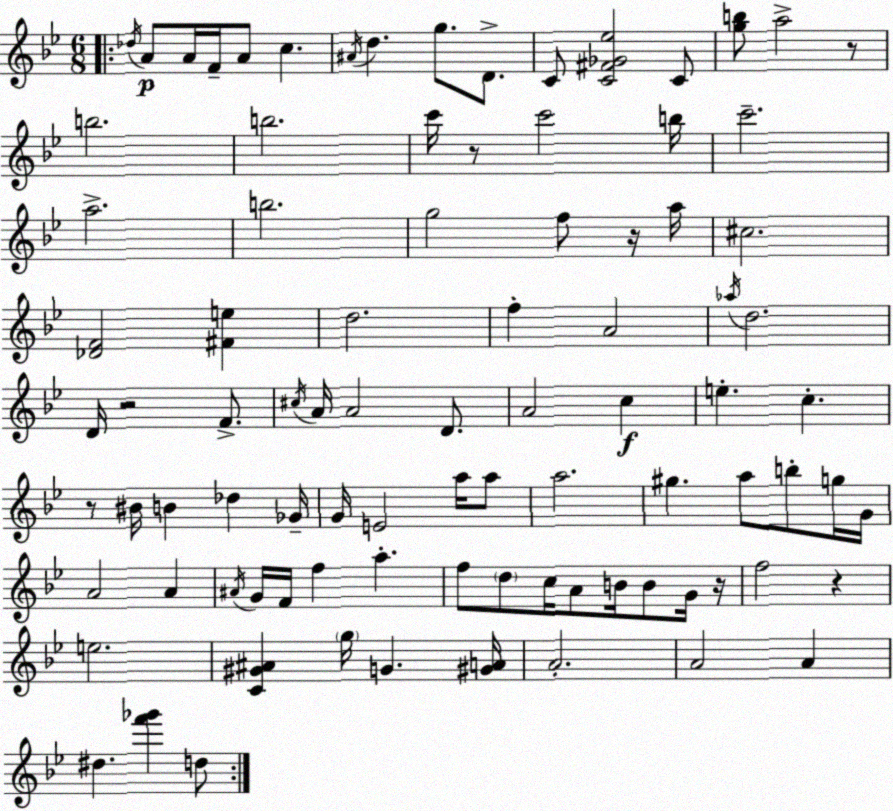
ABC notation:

X:1
T:
M:6/8
L:1/8
K:Bb
|: {/_d/2} !p!A A/2 !tenuto!F/2 A c3 | {/^A/2} d3 g3/2 !accent!D3/2 | C [C^F_Ge]4 C | [g=b] !accent!a4 z |
=b6 | =b6 | c'/2 z c'4 =b/2 | !tenuto!c'6 |
!accent!a6 | =b6 | g4 f z/2 a/2 | ^c6 |
[_DF]4 [^F=e]2 | d6 | .f2 A4 | {/_a/2} d6 |
D/2 z4 !accent!F3/2 | {/^c/2} A/2 A4 D3/2 | A4 !f!c2 | .=e3 .c3 |
z ^B/2 =B2 _d2 !tenuto!_G/2 | G/2 =E4 a/2 a | a6 | ^g3 a .=b =g/2 =G/2 |
A4 A2 | {/^A/2} G/2 F/2 f2 .=a3 | f d c/2 A =B/2 =B G/2 z/2 | f4 z2 |
=e6 | [C^G^A]2 =g/2 =G3 [^G=A]/2 | .A6 | A4 A2 |
^d3 [f'_g']2 =d :|